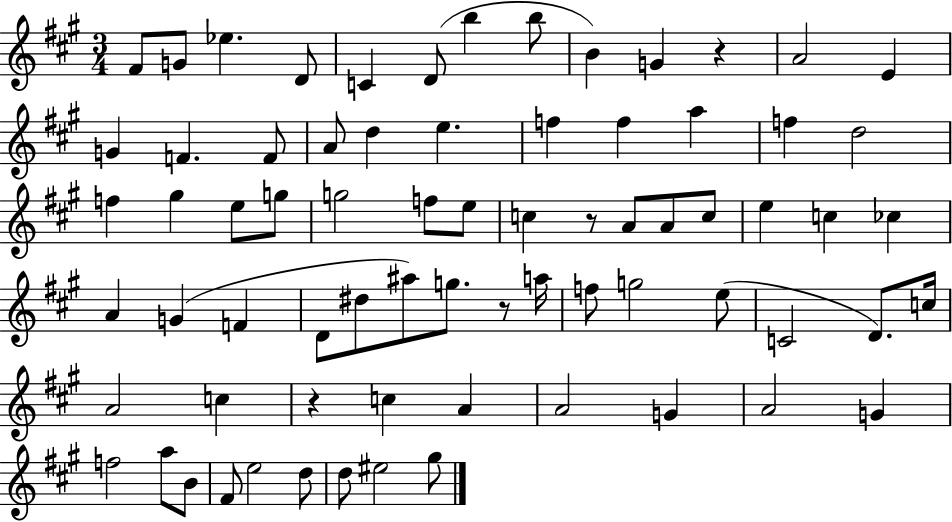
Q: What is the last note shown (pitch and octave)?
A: G#5